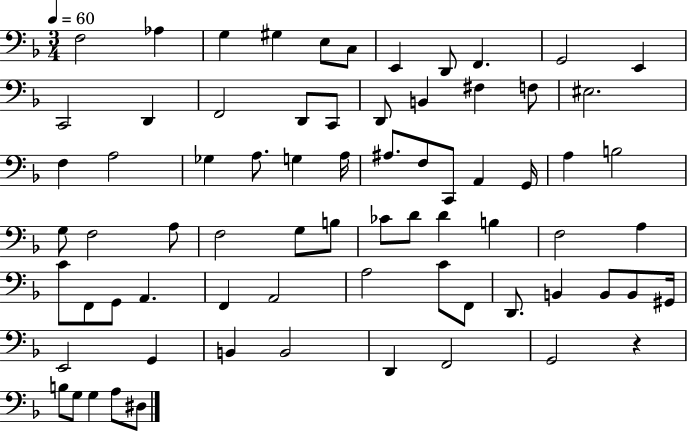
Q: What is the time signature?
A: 3/4